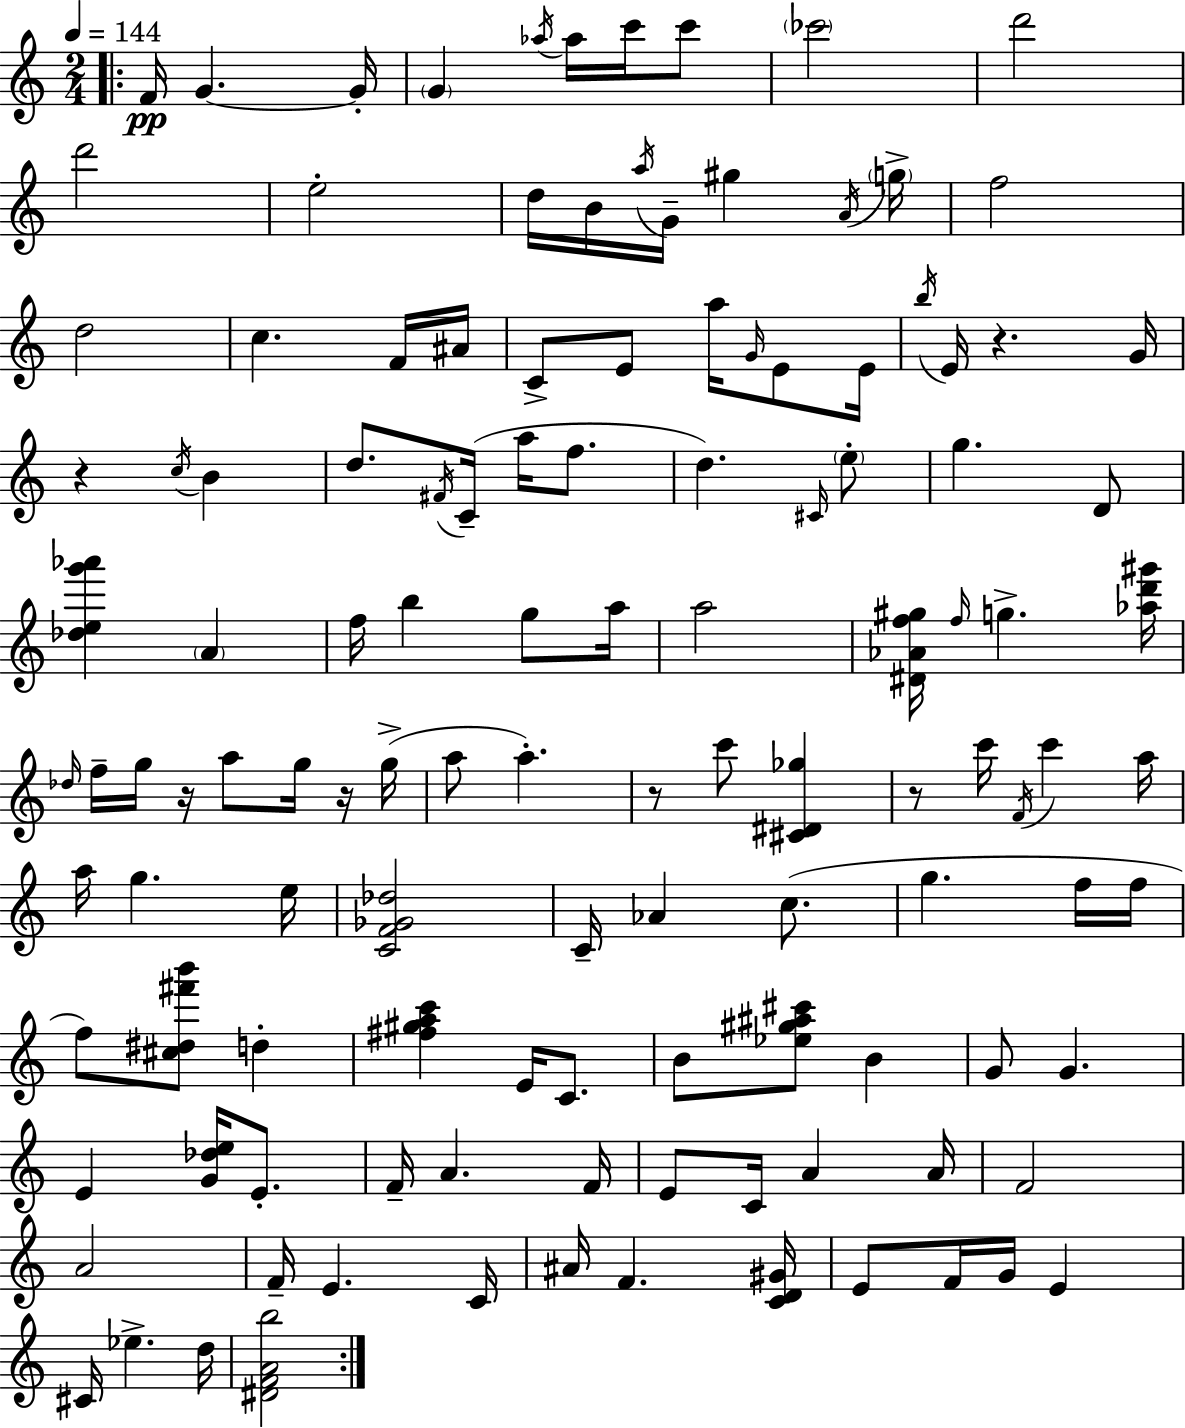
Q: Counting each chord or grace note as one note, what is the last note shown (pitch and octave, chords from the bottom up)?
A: [D#4,F4,A4,B5]